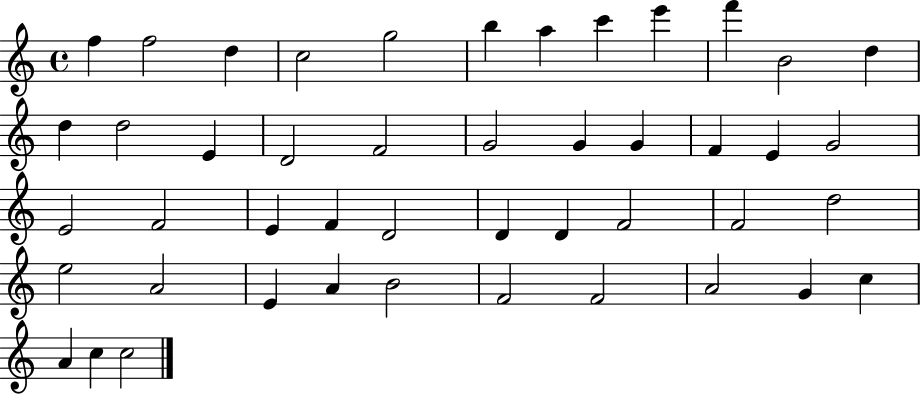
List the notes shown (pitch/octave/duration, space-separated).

F5/q F5/h D5/q C5/h G5/h B5/q A5/q C6/q E6/q F6/q B4/h D5/q D5/q D5/h E4/q D4/h F4/h G4/h G4/q G4/q F4/q E4/q G4/h E4/h F4/h E4/q F4/q D4/h D4/q D4/q F4/h F4/h D5/h E5/h A4/h E4/q A4/q B4/h F4/h F4/h A4/h G4/q C5/q A4/q C5/q C5/h